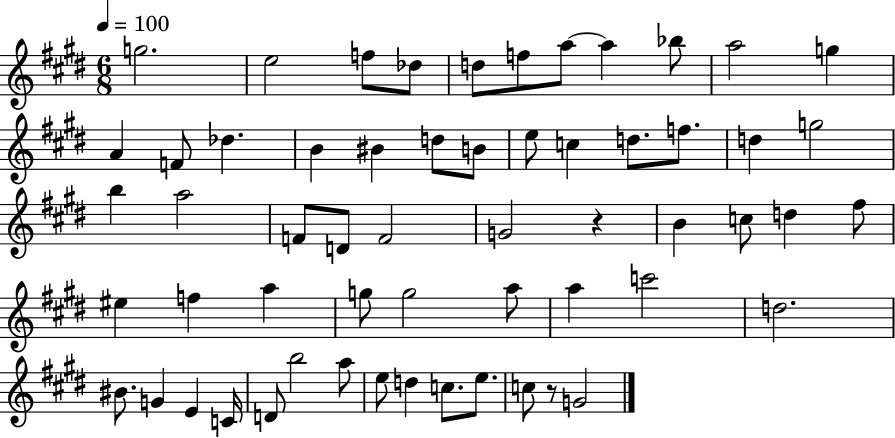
G5/h. E5/h F5/e Db5/e D5/e F5/e A5/e A5/q Bb5/e A5/h G5/q A4/q F4/e Db5/q. B4/q B#4/q D5/e B4/e E5/e C5/q D5/e. F5/e. D5/q G5/h B5/q A5/h F4/e D4/e F4/h G4/h R/q B4/q C5/e D5/q F#5/e E#5/q F5/q A5/q G5/e G5/h A5/e A5/q C6/h D5/h. B#4/e. G4/q E4/q C4/s D4/e B5/h A5/e E5/e D5/q C5/e. E5/e. C5/e R/e G4/h